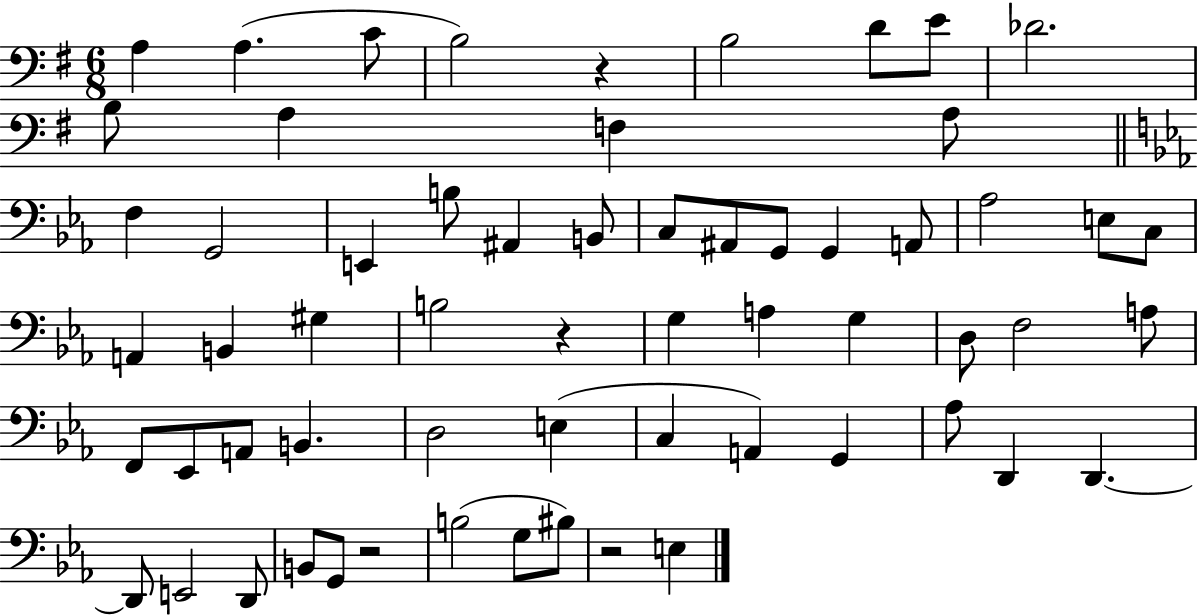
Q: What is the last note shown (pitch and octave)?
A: E3